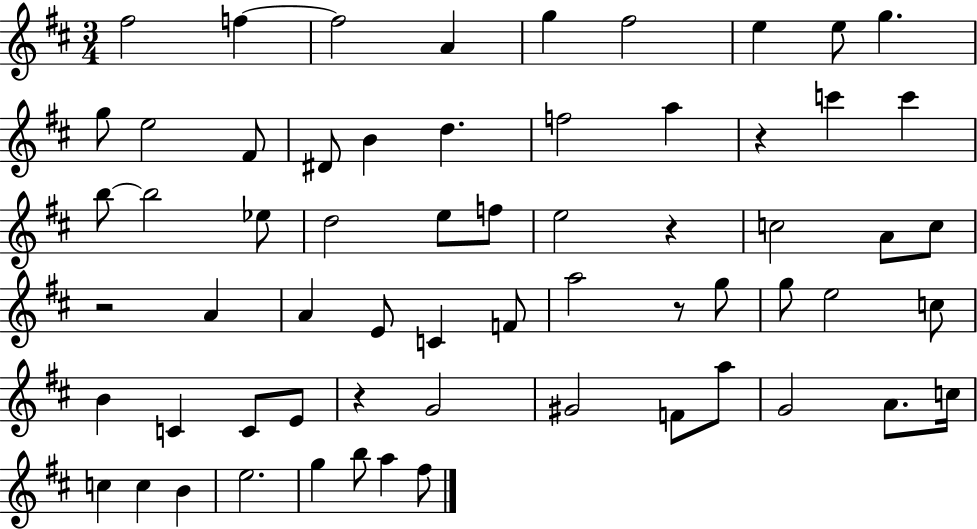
{
  \clef treble
  \numericTimeSignature
  \time 3/4
  \key d \major
  fis''2 f''4~ | f''2 a'4 | g''4 fis''2 | e''4 e''8 g''4. | \break g''8 e''2 fis'8 | dis'8 b'4 d''4. | f''2 a''4 | r4 c'''4 c'''4 | \break b''8~ b''2 ees''8 | d''2 e''8 f''8 | e''2 r4 | c''2 a'8 c''8 | \break r2 a'4 | a'4 e'8 c'4 f'8 | a''2 r8 g''8 | g''8 e''2 c''8 | \break b'4 c'4 c'8 e'8 | r4 g'2 | gis'2 f'8 a''8 | g'2 a'8. c''16 | \break c''4 c''4 b'4 | e''2. | g''4 b''8 a''4 fis''8 | \bar "|."
}